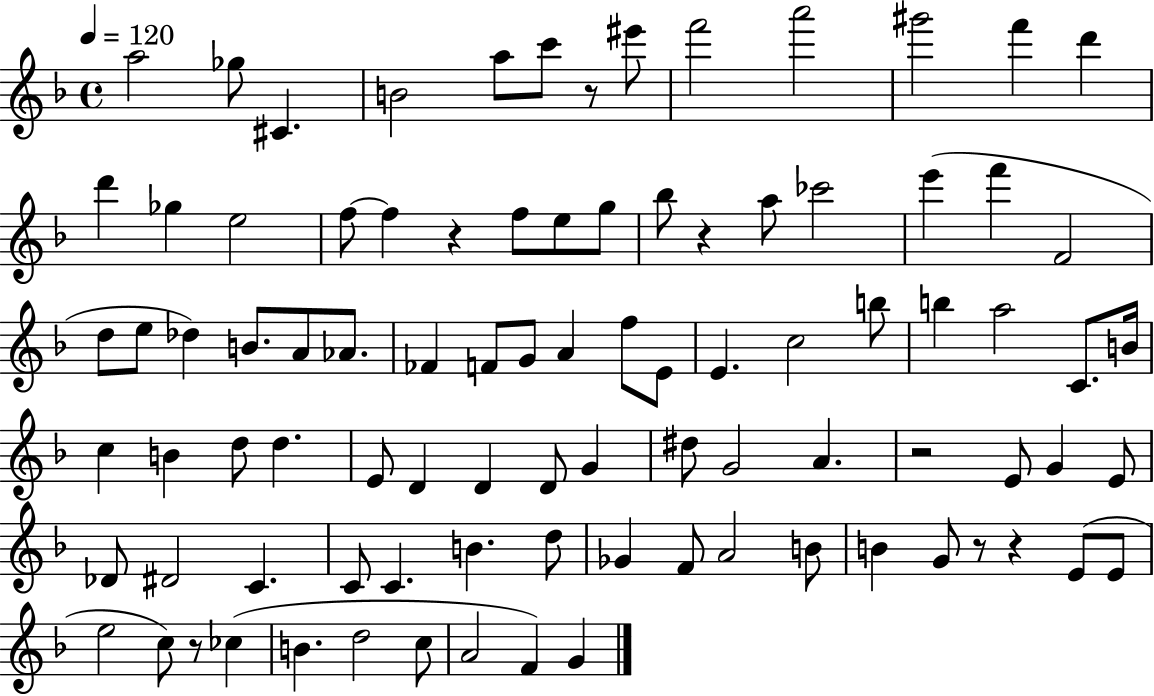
A5/h Gb5/e C#4/q. B4/h A5/e C6/e R/e E#6/e F6/h A6/h G#6/h F6/q D6/q D6/q Gb5/q E5/h F5/e F5/q R/q F5/e E5/e G5/e Bb5/e R/q A5/e Cb6/h E6/q F6/q F4/h D5/e E5/e Db5/q B4/e. A4/e Ab4/e. Fb4/q F4/e G4/e A4/q F5/e E4/e E4/q. C5/h B5/e B5/q A5/h C4/e. B4/s C5/q B4/q D5/e D5/q. E4/e D4/q D4/q D4/e G4/q D#5/e G4/h A4/q. R/h E4/e G4/q E4/e Db4/e D#4/h C4/q. C4/e C4/q. B4/q. D5/e Gb4/q F4/e A4/h B4/e B4/q G4/e R/e R/q E4/e E4/e E5/h C5/e R/e Cb5/q B4/q. D5/h C5/e A4/h F4/q G4/q